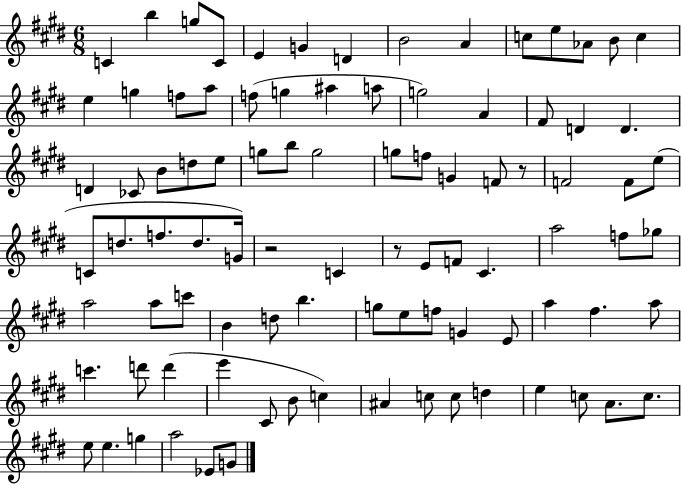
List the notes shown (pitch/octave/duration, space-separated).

C4/q B5/q G5/e C4/e E4/q G4/q D4/q B4/h A4/q C5/e E5/e Ab4/e B4/e C5/q E5/q G5/q F5/e A5/e F5/e G5/q A#5/q A5/e G5/h A4/q F#4/e D4/q D4/q. D4/q Cb4/e B4/e D5/e E5/e G5/e B5/e G5/h G5/e F5/e G4/q F4/e R/e F4/h F4/e E5/e C4/e D5/e. F5/e. D5/e. G4/s R/h C4/q R/e E4/e F4/e C#4/q. A5/h F5/e Gb5/e A5/h A5/e C6/e B4/q D5/e B5/q. G5/e E5/e F5/e G4/q E4/e A5/q F#5/q. A5/e C6/q. D6/e D6/q E6/q C#4/e B4/e C5/q A#4/q C5/e C5/e D5/q E5/q C5/e A4/e. C5/e. E5/e E5/q. G5/q A5/h Eb4/e G4/e